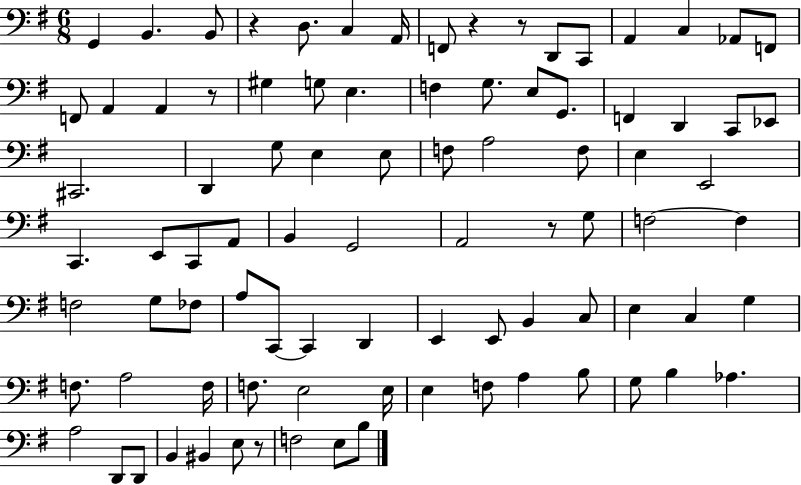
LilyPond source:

{
  \clef bass
  \numericTimeSignature
  \time 6/8
  \key g \major
  g,4 b,4. b,8 | r4 d8. c4 a,16 | f,8 r4 r8 d,8 c,8 | a,4 c4 aes,8 f,8 | \break f,8 a,4 a,4 r8 | gis4 g8 e4. | f4 g8. e8 g,8. | f,4 d,4 c,8 ees,8 | \break cis,2. | d,4 g8 e4 e8 | f8 a2 f8 | e4 e,2 | \break c,4. e,8 c,8 a,8 | b,4 g,2 | a,2 r8 g8 | f2~ f4 | \break f2 g8 fes8 | a8 c,8~ c,4 d,4 | e,4 e,8 b,4 c8 | e4 c4 g4 | \break f8. a2 f16 | f8. e2 e16 | e4 f8 a4 b8 | g8 b4 aes4. | \break a2 d,8 d,8 | b,4 bis,4 e8 r8 | f2 e8 b8 | \bar "|."
}